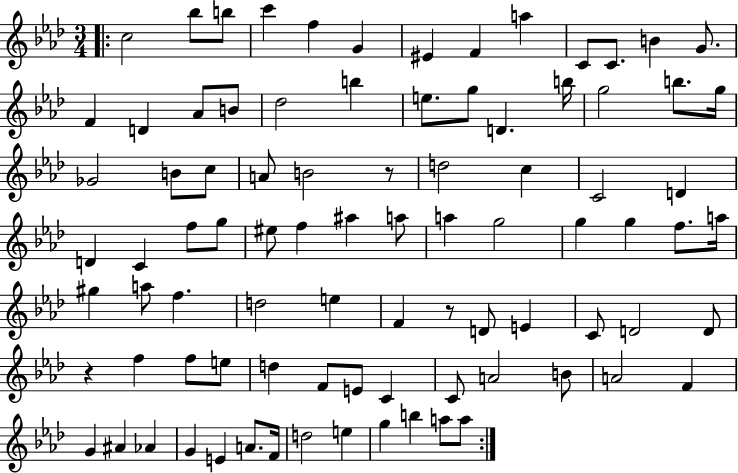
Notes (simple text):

C5/h Bb5/e B5/e C6/q F5/q G4/q E#4/q F4/q A5/q C4/e C4/e. B4/q G4/e. F4/q D4/q Ab4/e B4/e Db5/h B5/q E5/e. G5/e D4/q. B5/s G5/h B5/e. G5/s Gb4/h B4/e C5/e A4/e B4/h R/e D5/h C5/q C4/h D4/q D4/q C4/q F5/e G5/e E#5/e F5/q A#5/q A5/e A5/q G5/h G5/q G5/q F5/e. A5/s G#5/q A5/e F5/q. D5/h E5/q F4/q R/e D4/e E4/q C4/e D4/h D4/e R/q F5/q F5/e E5/e D5/q F4/e E4/e C4/q C4/e A4/h B4/e A4/h F4/q G4/q A#4/q Ab4/q G4/q E4/q A4/e. F4/s D5/h E5/q G5/q B5/q A5/e A5/e